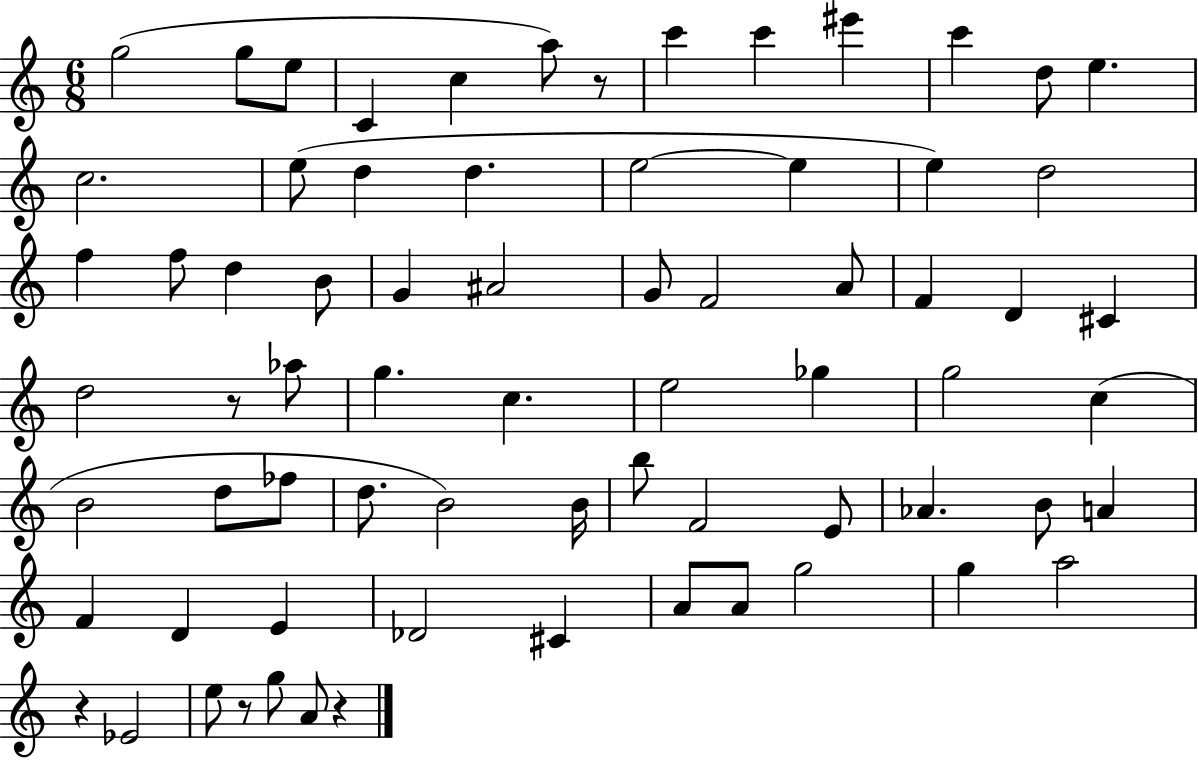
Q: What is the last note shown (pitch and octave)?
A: A4